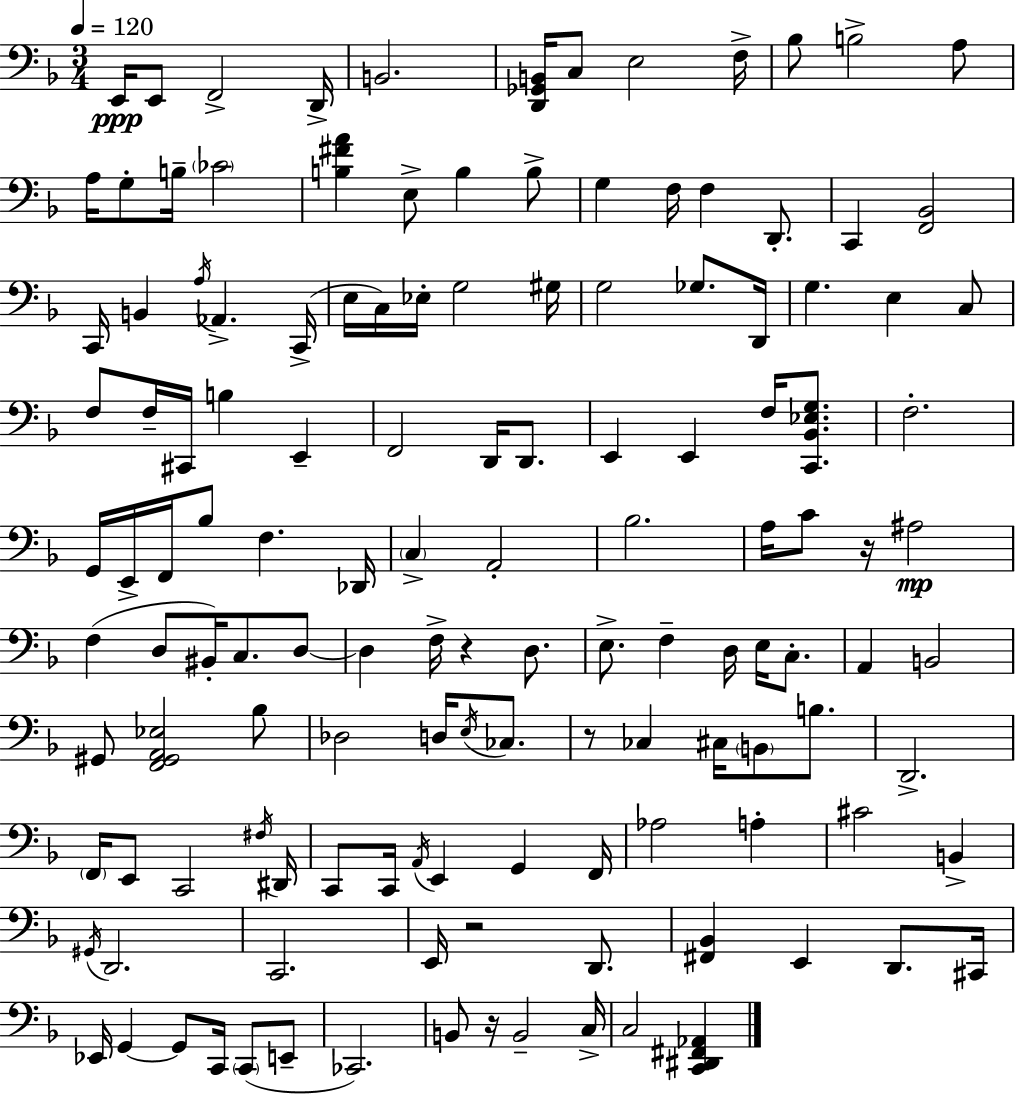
{
  \clef bass
  \numericTimeSignature
  \time 3/4
  \key d \minor
  \tempo 4 = 120
  e,16\ppp e,8 f,2-> d,16-> | b,2. | <d, ges, b,>16 c8 e2 f16-> | bes8 b2-> a8 | \break a16 g8-. b16-- \parenthesize ces'2 | <b fis' a'>4 e8-> b4 b8-> | g4 f16 f4 d,8.-. | c,4 <f, bes,>2 | \break c,16 b,4 \acciaccatura { a16 } aes,4.-> c,16->( | e16 c16) ees16-. g2 gis16 | g2 ges8. d,16 | g4. e4 c8 | \break f8 f16-- cis,16 b4 e,4-- | f,2 d,16 d,8. | e,4 e,4 f16 <c, bes, ees g>8. | f2.-. | \break g,16 e,16-> f,16 bes8 f4. des,16 | \parenthesize c4-> a,2-. | bes2. | a16 c'8 r16 ais2\mp | \break f4( d8 bis,16-.) c8. d8~ | d4 f16-> r4 d8. | e8.-> f4-- d16 e16 c8.-. | a,4 b,2 | \break gis,8 <f, gis, a, ees>2 bes8 | des2 d16 \acciaccatura { e16 } ces8. | r8 ces4 cis16 \parenthesize b,8 b8. | d,2.-> | \break \parenthesize f,16 e,8 c,2 \acciaccatura { fis16 } dis,16 | c,8 c,16 \acciaccatura { a,16 } e,4 g,4 f,16 | aes2 a4-. | cis'2 b,4-> | \break \acciaccatura { gis,16 } d,2. | c,2. | e,16 r2 d,8. | <fis, bes,>4 e,4 d,8. cis,16 | \break ees,16 g,4~ g,8 c,16 \parenthesize c,8( e,8-- | ces,2.) | b,8 r16 b,2-- c16-> | c2 <c, dis, fis, aes,>4 | \break \bar "|."
}